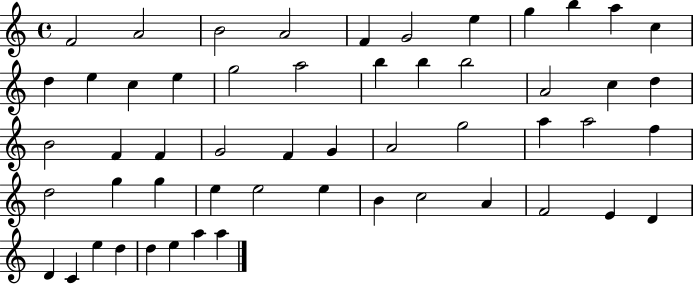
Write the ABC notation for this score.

X:1
T:
M:C
L:1/8
K:C
F4 A4 | B4 A4 | F2 G4 e2 | g2 b2 a2 c2 |
d2 e2 c2 e2 | g4 a4 | b2 b2 b4 | A4 c2 d2 |
B4 F2 F2 | G4 F2 G2 | A4 g4 | a2 a4 f2 |
d4 g2 g2 | e2 e4 e2 | B2 c4 A2 | F4 E2 D2 |
D2 C2 e2 d2 | d2 e2 a2 a2 |]